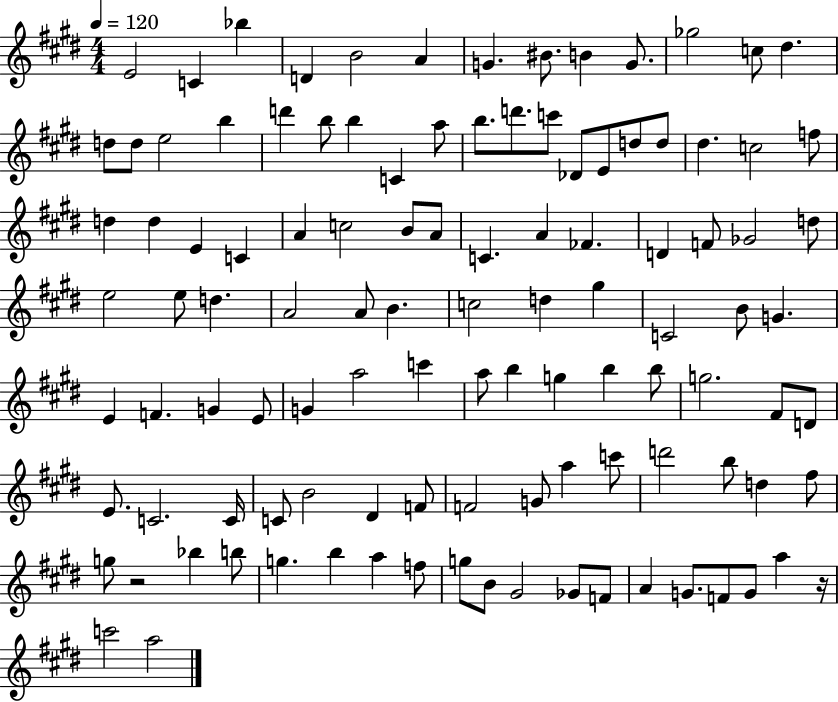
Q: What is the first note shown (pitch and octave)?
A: E4